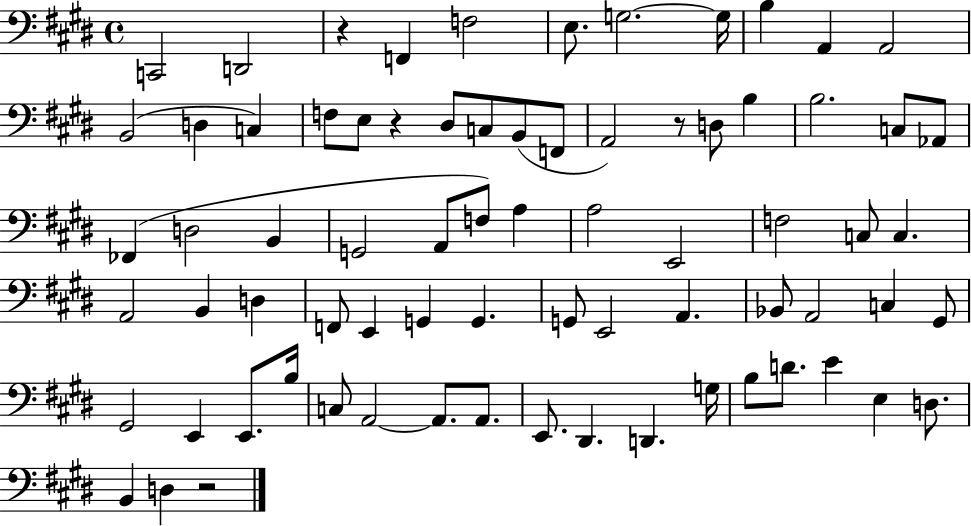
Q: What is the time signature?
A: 4/4